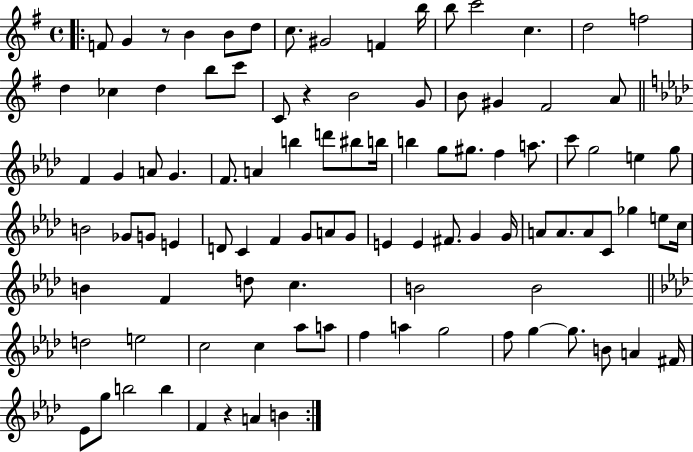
F4/e G4/q R/e B4/q B4/e D5/e C5/e. G#4/h F4/q B5/s B5/e C6/h C5/q. D5/h F5/h D5/q Cb5/q D5/q B5/e C6/e C4/e R/q B4/h G4/e B4/e G#4/q F#4/h A4/e F4/q G4/q A4/e G4/q. F4/e. A4/q B5/q D6/e B#5/e B5/s B5/q G5/e G#5/e. F5/q A5/e. C6/e G5/h E5/q G5/e B4/h Gb4/e G4/e E4/q D4/e C4/q F4/q G4/e A4/e G4/e E4/q E4/q F#4/e. G4/q G4/s A4/e A4/e. A4/e C4/e Gb5/q E5/e C5/s B4/q F4/q D5/e C5/q. B4/h B4/h D5/h E5/h C5/h C5/q Ab5/e A5/e F5/q A5/q G5/h F5/e G5/q G5/e. B4/e A4/q F#4/s Eb4/e G5/e B5/h B5/q F4/q R/q A4/q B4/q